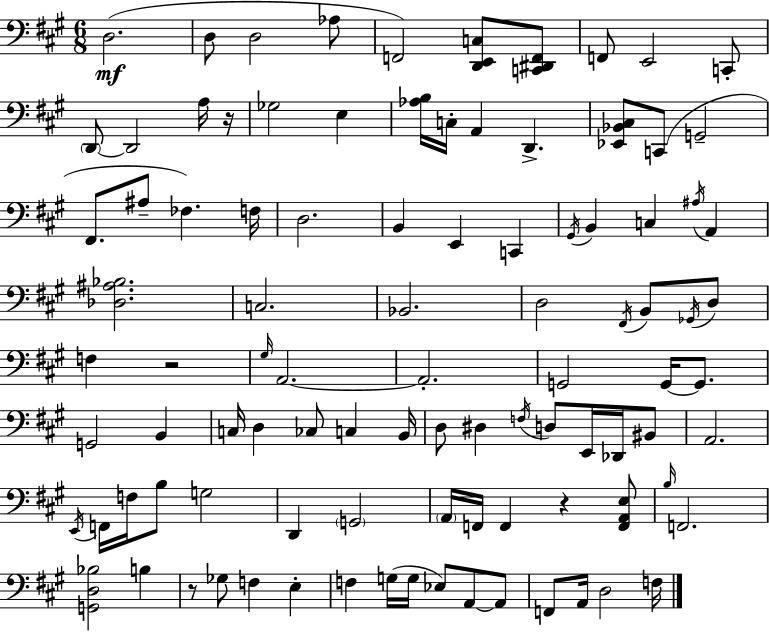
{
  \clef bass
  \numericTimeSignature
  \time 6/8
  \key a \major
  d2.(\mf | d8 d2 aes8 | f,2) <d, e, c>8 <c, dis, f,>8 | f,8 e,2 c,8-. | \break \parenthesize d,8~ d,2 a16 r16 | ges2 e4 | <aes b>16 c16-. a,4 d,4.-> | <ees, bes, cis>8 c,8( g,2-- | \break fis,8. ais8-- fes4.) f16 | d2. | b,4 e,4 c,4 | \acciaccatura { gis,16 } b,4 c4 \acciaccatura { ais16 } a,4 | \break <des ais bes>2. | c2. | bes,2. | d2 \acciaccatura { fis,16 } b,8 \acciaccatura { ges,16 } d8 | \break f4 r2 | \grace { gis16 } a,2.~ | a,2.-. | g,2 g,16~ g,8. | \break g,2 b,4 | c16 d4 ces8 c4 b,16 | d8 dis4 \acciaccatura { f16 } d8 e,16 des,16 bis,8 | a,2. | \break \acciaccatura { e,16 } f,16 f16 b8 g2 | d,4 \parenthesize g,2 | \parenthesize a,16 f,16 f,4 r4 <f, a, e>8 | \grace { b16 } f,2. | \break <g, d bes>2 b4 | r8 ges8 f4 e4-. | f4 g16( g16 ees8) a,8~ a,8 | f,8 a,16 d2 f16 | \break \bar "|."
}